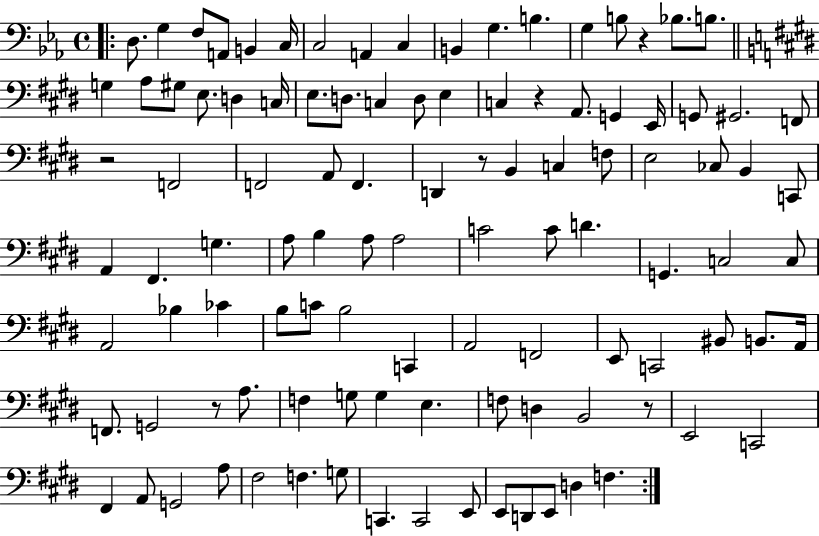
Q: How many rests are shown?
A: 6